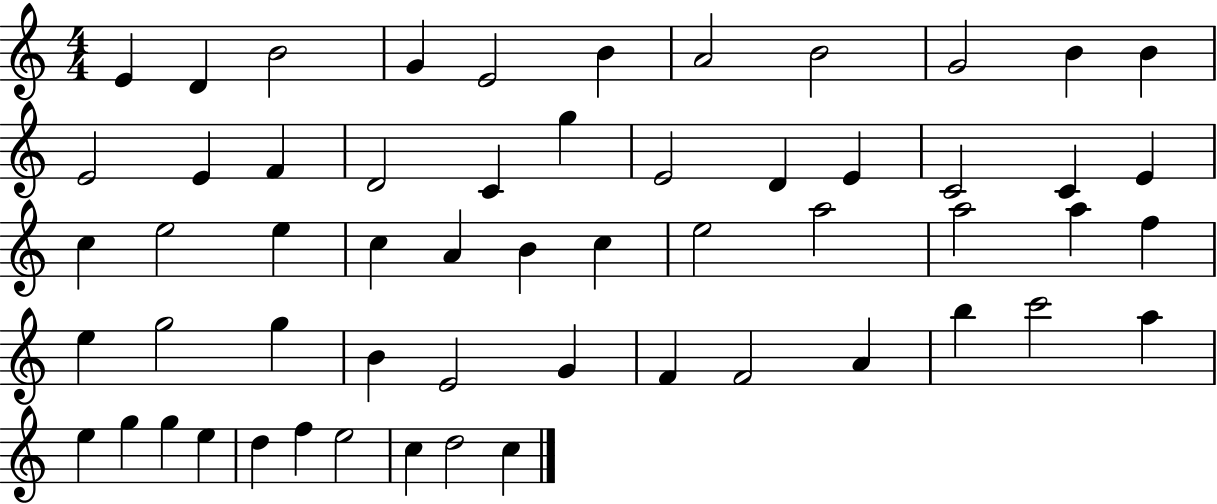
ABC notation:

X:1
T:
M:4/4
L:1/8
K:C
E2 D2 B4 | G2 E4 B2 | A4 B4 | G4 B2 B2 |
E4 E2 F2 | D4 C2 g2 | E4 D2 E2 | C4 C2 E2 |
c2 e4 e2 | c2 A2 B2 c2 | e4 a4 | a4 a2 f2 |
e2 g4 g2 | B2 E4 G2 | F2 F4 A2 | b2 c'4 a2 |
e2 g2 g2 e2 | d2 f2 e4 | c2 d4 c2 |]